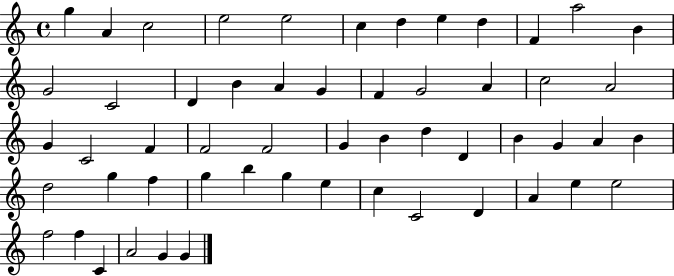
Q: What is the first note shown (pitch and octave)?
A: G5